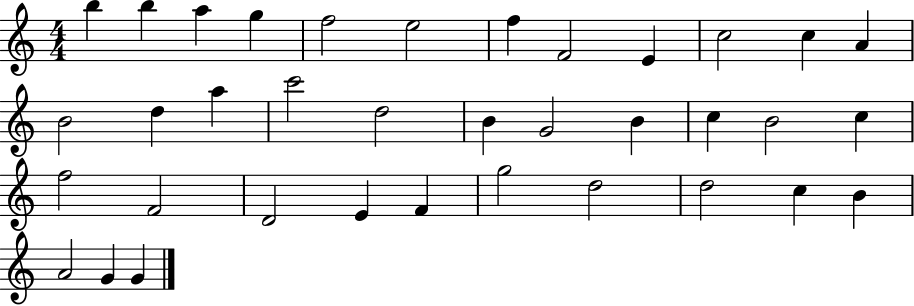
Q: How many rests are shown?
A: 0